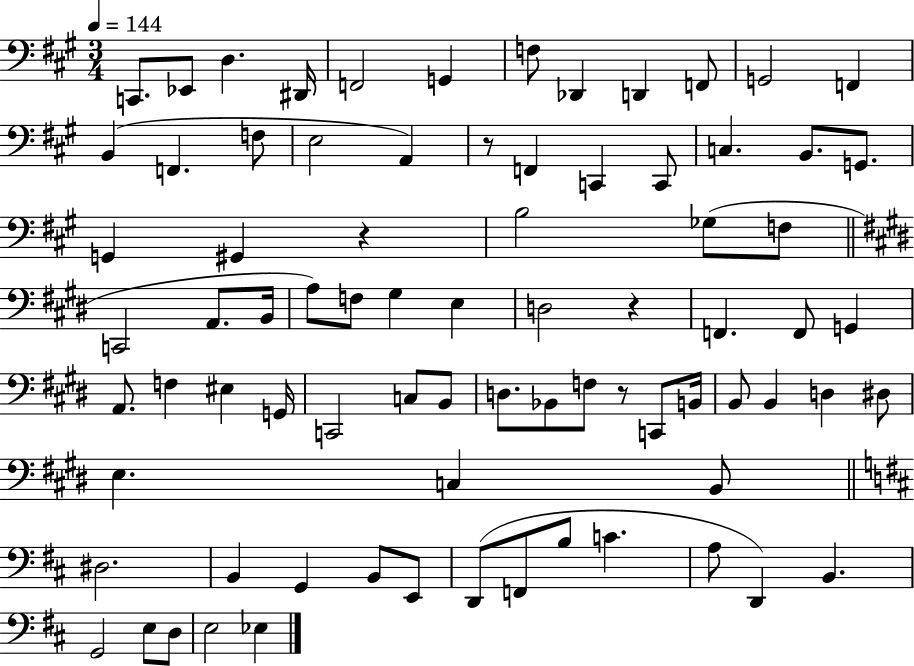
{
  \clef bass
  \numericTimeSignature
  \time 3/4
  \key a \major
  \tempo 4 = 144
  c,8. ees,8 d4. dis,16 | f,2 g,4 | f8 des,4 d,4 f,8 | g,2 f,4 | \break b,4( f,4. f8 | e2 a,4) | r8 f,4 c,4 c,8 | c4. b,8. g,8. | \break g,4 gis,4 r4 | b2 ges8( f8 | \bar "||" \break \key e \major c,2 a,8. b,16 | a8) f8 gis4 e4 | d2 r4 | f,4. f,8 g,4 | \break a,8. f4 eis4 g,16 | c,2 c8 b,8 | d8. bes,8 f8 r8 c,8 b,16 | b,8 b,4 d4 dis8 | \break e4. c4 b,8 | \bar "||" \break \key d \major dis2. | b,4 g,4 b,8 e,8 | d,8( f,8 b8 c'4. | a8 d,4) b,4. | \break g,2 e8 d8 | e2 ees4 | \bar "|."
}